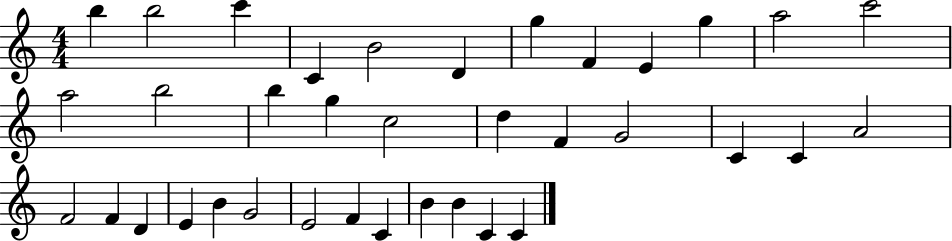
{
  \clef treble
  \numericTimeSignature
  \time 4/4
  \key c \major
  b''4 b''2 c'''4 | c'4 b'2 d'4 | g''4 f'4 e'4 g''4 | a''2 c'''2 | \break a''2 b''2 | b''4 g''4 c''2 | d''4 f'4 g'2 | c'4 c'4 a'2 | \break f'2 f'4 d'4 | e'4 b'4 g'2 | e'2 f'4 c'4 | b'4 b'4 c'4 c'4 | \break \bar "|."
}